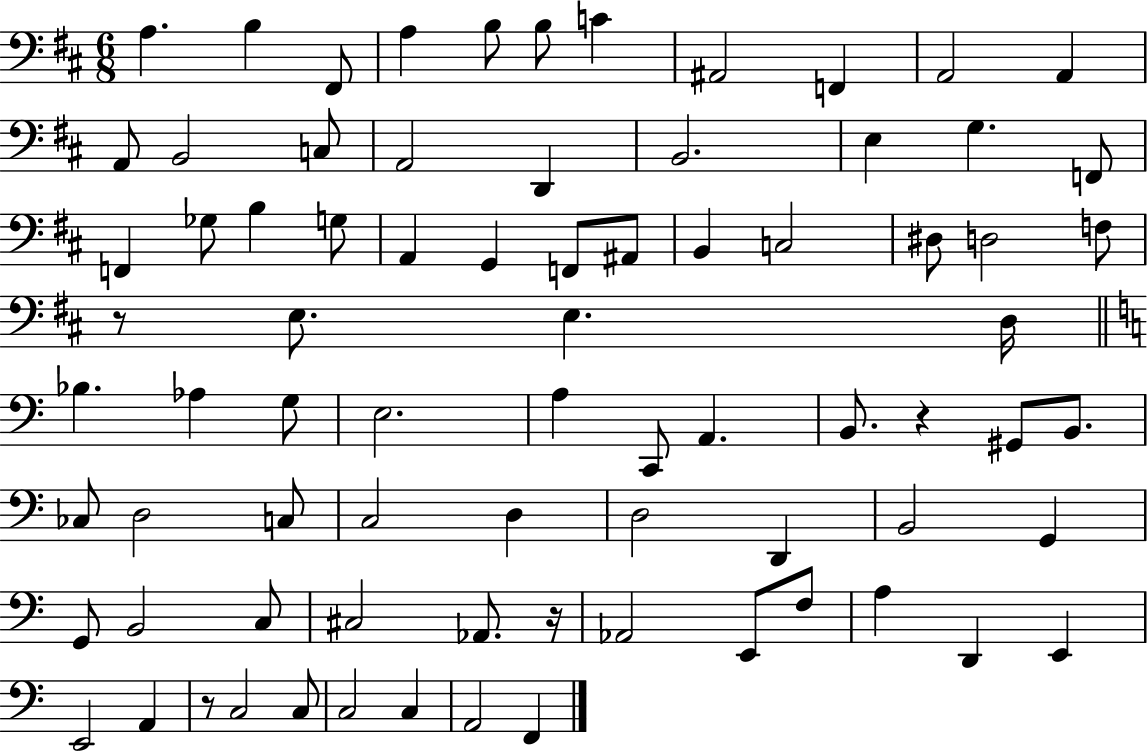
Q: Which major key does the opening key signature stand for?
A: D major